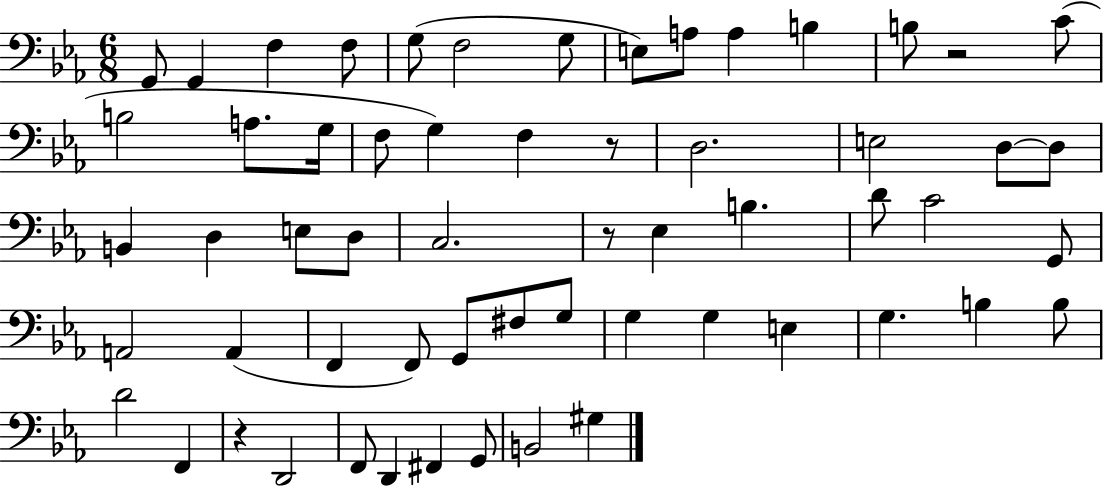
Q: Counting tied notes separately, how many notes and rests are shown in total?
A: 59